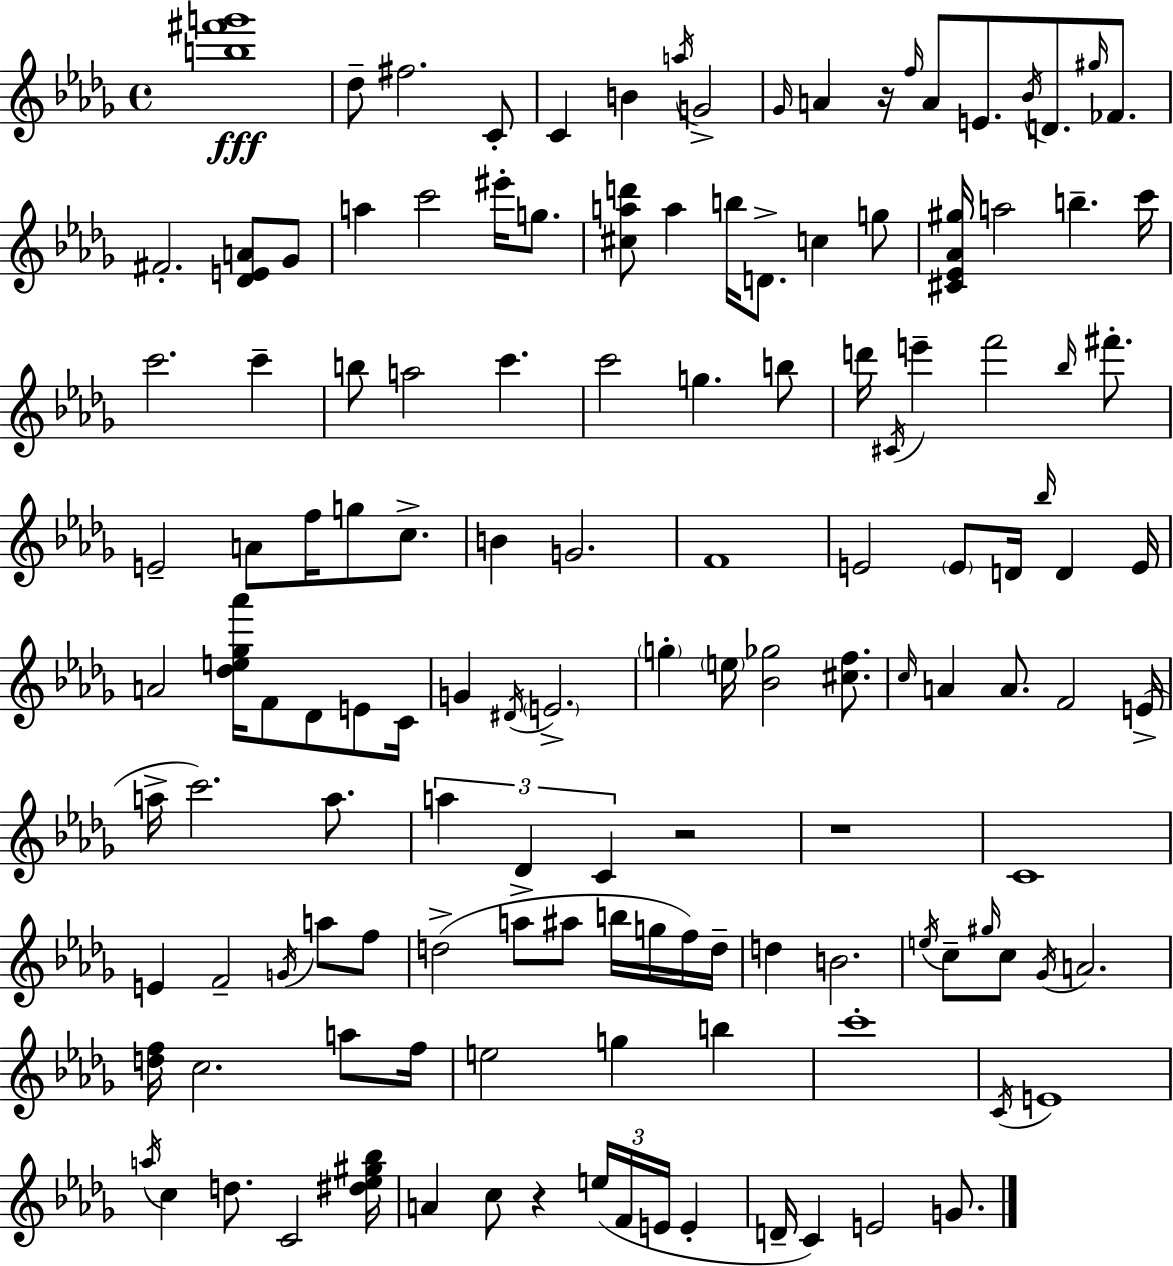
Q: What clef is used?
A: treble